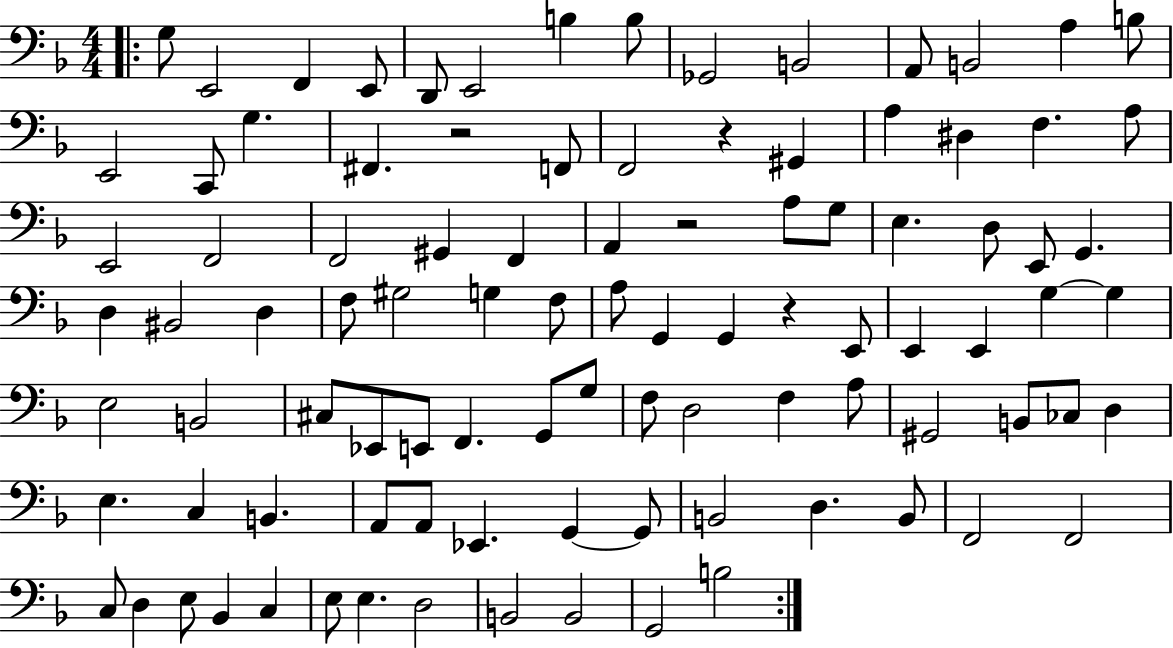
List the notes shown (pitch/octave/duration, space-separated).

G3/e E2/h F2/q E2/e D2/e E2/h B3/q B3/e Gb2/h B2/h A2/e B2/h A3/q B3/e E2/h C2/e G3/q. F#2/q. R/h F2/e F2/h R/q G#2/q A3/q D#3/q F3/q. A3/e E2/h F2/h F2/h G#2/q F2/q A2/q R/h A3/e G3/e E3/q. D3/e E2/e G2/q. D3/q B#2/h D3/q F3/e G#3/h G3/q F3/e A3/e G2/q G2/q R/q E2/e E2/q E2/q G3/q G3/q E3/h B2/h C#3/e Eb2/e E2/e F2/q. G2/e G3/e F3/e D3/h F3/q A3/e G#2/h B2/e Cb3/e D3/q E3/q. C3/q B2/q. A2/e A2/e Eb2/q. G2/q G2/e B2/h D3/q. B2/e F2/h F2/h C3/e D3/q E3/e Bb2/q C3/q E3/e E3/q. D3/h B2/h B2/h G2/h B3/h